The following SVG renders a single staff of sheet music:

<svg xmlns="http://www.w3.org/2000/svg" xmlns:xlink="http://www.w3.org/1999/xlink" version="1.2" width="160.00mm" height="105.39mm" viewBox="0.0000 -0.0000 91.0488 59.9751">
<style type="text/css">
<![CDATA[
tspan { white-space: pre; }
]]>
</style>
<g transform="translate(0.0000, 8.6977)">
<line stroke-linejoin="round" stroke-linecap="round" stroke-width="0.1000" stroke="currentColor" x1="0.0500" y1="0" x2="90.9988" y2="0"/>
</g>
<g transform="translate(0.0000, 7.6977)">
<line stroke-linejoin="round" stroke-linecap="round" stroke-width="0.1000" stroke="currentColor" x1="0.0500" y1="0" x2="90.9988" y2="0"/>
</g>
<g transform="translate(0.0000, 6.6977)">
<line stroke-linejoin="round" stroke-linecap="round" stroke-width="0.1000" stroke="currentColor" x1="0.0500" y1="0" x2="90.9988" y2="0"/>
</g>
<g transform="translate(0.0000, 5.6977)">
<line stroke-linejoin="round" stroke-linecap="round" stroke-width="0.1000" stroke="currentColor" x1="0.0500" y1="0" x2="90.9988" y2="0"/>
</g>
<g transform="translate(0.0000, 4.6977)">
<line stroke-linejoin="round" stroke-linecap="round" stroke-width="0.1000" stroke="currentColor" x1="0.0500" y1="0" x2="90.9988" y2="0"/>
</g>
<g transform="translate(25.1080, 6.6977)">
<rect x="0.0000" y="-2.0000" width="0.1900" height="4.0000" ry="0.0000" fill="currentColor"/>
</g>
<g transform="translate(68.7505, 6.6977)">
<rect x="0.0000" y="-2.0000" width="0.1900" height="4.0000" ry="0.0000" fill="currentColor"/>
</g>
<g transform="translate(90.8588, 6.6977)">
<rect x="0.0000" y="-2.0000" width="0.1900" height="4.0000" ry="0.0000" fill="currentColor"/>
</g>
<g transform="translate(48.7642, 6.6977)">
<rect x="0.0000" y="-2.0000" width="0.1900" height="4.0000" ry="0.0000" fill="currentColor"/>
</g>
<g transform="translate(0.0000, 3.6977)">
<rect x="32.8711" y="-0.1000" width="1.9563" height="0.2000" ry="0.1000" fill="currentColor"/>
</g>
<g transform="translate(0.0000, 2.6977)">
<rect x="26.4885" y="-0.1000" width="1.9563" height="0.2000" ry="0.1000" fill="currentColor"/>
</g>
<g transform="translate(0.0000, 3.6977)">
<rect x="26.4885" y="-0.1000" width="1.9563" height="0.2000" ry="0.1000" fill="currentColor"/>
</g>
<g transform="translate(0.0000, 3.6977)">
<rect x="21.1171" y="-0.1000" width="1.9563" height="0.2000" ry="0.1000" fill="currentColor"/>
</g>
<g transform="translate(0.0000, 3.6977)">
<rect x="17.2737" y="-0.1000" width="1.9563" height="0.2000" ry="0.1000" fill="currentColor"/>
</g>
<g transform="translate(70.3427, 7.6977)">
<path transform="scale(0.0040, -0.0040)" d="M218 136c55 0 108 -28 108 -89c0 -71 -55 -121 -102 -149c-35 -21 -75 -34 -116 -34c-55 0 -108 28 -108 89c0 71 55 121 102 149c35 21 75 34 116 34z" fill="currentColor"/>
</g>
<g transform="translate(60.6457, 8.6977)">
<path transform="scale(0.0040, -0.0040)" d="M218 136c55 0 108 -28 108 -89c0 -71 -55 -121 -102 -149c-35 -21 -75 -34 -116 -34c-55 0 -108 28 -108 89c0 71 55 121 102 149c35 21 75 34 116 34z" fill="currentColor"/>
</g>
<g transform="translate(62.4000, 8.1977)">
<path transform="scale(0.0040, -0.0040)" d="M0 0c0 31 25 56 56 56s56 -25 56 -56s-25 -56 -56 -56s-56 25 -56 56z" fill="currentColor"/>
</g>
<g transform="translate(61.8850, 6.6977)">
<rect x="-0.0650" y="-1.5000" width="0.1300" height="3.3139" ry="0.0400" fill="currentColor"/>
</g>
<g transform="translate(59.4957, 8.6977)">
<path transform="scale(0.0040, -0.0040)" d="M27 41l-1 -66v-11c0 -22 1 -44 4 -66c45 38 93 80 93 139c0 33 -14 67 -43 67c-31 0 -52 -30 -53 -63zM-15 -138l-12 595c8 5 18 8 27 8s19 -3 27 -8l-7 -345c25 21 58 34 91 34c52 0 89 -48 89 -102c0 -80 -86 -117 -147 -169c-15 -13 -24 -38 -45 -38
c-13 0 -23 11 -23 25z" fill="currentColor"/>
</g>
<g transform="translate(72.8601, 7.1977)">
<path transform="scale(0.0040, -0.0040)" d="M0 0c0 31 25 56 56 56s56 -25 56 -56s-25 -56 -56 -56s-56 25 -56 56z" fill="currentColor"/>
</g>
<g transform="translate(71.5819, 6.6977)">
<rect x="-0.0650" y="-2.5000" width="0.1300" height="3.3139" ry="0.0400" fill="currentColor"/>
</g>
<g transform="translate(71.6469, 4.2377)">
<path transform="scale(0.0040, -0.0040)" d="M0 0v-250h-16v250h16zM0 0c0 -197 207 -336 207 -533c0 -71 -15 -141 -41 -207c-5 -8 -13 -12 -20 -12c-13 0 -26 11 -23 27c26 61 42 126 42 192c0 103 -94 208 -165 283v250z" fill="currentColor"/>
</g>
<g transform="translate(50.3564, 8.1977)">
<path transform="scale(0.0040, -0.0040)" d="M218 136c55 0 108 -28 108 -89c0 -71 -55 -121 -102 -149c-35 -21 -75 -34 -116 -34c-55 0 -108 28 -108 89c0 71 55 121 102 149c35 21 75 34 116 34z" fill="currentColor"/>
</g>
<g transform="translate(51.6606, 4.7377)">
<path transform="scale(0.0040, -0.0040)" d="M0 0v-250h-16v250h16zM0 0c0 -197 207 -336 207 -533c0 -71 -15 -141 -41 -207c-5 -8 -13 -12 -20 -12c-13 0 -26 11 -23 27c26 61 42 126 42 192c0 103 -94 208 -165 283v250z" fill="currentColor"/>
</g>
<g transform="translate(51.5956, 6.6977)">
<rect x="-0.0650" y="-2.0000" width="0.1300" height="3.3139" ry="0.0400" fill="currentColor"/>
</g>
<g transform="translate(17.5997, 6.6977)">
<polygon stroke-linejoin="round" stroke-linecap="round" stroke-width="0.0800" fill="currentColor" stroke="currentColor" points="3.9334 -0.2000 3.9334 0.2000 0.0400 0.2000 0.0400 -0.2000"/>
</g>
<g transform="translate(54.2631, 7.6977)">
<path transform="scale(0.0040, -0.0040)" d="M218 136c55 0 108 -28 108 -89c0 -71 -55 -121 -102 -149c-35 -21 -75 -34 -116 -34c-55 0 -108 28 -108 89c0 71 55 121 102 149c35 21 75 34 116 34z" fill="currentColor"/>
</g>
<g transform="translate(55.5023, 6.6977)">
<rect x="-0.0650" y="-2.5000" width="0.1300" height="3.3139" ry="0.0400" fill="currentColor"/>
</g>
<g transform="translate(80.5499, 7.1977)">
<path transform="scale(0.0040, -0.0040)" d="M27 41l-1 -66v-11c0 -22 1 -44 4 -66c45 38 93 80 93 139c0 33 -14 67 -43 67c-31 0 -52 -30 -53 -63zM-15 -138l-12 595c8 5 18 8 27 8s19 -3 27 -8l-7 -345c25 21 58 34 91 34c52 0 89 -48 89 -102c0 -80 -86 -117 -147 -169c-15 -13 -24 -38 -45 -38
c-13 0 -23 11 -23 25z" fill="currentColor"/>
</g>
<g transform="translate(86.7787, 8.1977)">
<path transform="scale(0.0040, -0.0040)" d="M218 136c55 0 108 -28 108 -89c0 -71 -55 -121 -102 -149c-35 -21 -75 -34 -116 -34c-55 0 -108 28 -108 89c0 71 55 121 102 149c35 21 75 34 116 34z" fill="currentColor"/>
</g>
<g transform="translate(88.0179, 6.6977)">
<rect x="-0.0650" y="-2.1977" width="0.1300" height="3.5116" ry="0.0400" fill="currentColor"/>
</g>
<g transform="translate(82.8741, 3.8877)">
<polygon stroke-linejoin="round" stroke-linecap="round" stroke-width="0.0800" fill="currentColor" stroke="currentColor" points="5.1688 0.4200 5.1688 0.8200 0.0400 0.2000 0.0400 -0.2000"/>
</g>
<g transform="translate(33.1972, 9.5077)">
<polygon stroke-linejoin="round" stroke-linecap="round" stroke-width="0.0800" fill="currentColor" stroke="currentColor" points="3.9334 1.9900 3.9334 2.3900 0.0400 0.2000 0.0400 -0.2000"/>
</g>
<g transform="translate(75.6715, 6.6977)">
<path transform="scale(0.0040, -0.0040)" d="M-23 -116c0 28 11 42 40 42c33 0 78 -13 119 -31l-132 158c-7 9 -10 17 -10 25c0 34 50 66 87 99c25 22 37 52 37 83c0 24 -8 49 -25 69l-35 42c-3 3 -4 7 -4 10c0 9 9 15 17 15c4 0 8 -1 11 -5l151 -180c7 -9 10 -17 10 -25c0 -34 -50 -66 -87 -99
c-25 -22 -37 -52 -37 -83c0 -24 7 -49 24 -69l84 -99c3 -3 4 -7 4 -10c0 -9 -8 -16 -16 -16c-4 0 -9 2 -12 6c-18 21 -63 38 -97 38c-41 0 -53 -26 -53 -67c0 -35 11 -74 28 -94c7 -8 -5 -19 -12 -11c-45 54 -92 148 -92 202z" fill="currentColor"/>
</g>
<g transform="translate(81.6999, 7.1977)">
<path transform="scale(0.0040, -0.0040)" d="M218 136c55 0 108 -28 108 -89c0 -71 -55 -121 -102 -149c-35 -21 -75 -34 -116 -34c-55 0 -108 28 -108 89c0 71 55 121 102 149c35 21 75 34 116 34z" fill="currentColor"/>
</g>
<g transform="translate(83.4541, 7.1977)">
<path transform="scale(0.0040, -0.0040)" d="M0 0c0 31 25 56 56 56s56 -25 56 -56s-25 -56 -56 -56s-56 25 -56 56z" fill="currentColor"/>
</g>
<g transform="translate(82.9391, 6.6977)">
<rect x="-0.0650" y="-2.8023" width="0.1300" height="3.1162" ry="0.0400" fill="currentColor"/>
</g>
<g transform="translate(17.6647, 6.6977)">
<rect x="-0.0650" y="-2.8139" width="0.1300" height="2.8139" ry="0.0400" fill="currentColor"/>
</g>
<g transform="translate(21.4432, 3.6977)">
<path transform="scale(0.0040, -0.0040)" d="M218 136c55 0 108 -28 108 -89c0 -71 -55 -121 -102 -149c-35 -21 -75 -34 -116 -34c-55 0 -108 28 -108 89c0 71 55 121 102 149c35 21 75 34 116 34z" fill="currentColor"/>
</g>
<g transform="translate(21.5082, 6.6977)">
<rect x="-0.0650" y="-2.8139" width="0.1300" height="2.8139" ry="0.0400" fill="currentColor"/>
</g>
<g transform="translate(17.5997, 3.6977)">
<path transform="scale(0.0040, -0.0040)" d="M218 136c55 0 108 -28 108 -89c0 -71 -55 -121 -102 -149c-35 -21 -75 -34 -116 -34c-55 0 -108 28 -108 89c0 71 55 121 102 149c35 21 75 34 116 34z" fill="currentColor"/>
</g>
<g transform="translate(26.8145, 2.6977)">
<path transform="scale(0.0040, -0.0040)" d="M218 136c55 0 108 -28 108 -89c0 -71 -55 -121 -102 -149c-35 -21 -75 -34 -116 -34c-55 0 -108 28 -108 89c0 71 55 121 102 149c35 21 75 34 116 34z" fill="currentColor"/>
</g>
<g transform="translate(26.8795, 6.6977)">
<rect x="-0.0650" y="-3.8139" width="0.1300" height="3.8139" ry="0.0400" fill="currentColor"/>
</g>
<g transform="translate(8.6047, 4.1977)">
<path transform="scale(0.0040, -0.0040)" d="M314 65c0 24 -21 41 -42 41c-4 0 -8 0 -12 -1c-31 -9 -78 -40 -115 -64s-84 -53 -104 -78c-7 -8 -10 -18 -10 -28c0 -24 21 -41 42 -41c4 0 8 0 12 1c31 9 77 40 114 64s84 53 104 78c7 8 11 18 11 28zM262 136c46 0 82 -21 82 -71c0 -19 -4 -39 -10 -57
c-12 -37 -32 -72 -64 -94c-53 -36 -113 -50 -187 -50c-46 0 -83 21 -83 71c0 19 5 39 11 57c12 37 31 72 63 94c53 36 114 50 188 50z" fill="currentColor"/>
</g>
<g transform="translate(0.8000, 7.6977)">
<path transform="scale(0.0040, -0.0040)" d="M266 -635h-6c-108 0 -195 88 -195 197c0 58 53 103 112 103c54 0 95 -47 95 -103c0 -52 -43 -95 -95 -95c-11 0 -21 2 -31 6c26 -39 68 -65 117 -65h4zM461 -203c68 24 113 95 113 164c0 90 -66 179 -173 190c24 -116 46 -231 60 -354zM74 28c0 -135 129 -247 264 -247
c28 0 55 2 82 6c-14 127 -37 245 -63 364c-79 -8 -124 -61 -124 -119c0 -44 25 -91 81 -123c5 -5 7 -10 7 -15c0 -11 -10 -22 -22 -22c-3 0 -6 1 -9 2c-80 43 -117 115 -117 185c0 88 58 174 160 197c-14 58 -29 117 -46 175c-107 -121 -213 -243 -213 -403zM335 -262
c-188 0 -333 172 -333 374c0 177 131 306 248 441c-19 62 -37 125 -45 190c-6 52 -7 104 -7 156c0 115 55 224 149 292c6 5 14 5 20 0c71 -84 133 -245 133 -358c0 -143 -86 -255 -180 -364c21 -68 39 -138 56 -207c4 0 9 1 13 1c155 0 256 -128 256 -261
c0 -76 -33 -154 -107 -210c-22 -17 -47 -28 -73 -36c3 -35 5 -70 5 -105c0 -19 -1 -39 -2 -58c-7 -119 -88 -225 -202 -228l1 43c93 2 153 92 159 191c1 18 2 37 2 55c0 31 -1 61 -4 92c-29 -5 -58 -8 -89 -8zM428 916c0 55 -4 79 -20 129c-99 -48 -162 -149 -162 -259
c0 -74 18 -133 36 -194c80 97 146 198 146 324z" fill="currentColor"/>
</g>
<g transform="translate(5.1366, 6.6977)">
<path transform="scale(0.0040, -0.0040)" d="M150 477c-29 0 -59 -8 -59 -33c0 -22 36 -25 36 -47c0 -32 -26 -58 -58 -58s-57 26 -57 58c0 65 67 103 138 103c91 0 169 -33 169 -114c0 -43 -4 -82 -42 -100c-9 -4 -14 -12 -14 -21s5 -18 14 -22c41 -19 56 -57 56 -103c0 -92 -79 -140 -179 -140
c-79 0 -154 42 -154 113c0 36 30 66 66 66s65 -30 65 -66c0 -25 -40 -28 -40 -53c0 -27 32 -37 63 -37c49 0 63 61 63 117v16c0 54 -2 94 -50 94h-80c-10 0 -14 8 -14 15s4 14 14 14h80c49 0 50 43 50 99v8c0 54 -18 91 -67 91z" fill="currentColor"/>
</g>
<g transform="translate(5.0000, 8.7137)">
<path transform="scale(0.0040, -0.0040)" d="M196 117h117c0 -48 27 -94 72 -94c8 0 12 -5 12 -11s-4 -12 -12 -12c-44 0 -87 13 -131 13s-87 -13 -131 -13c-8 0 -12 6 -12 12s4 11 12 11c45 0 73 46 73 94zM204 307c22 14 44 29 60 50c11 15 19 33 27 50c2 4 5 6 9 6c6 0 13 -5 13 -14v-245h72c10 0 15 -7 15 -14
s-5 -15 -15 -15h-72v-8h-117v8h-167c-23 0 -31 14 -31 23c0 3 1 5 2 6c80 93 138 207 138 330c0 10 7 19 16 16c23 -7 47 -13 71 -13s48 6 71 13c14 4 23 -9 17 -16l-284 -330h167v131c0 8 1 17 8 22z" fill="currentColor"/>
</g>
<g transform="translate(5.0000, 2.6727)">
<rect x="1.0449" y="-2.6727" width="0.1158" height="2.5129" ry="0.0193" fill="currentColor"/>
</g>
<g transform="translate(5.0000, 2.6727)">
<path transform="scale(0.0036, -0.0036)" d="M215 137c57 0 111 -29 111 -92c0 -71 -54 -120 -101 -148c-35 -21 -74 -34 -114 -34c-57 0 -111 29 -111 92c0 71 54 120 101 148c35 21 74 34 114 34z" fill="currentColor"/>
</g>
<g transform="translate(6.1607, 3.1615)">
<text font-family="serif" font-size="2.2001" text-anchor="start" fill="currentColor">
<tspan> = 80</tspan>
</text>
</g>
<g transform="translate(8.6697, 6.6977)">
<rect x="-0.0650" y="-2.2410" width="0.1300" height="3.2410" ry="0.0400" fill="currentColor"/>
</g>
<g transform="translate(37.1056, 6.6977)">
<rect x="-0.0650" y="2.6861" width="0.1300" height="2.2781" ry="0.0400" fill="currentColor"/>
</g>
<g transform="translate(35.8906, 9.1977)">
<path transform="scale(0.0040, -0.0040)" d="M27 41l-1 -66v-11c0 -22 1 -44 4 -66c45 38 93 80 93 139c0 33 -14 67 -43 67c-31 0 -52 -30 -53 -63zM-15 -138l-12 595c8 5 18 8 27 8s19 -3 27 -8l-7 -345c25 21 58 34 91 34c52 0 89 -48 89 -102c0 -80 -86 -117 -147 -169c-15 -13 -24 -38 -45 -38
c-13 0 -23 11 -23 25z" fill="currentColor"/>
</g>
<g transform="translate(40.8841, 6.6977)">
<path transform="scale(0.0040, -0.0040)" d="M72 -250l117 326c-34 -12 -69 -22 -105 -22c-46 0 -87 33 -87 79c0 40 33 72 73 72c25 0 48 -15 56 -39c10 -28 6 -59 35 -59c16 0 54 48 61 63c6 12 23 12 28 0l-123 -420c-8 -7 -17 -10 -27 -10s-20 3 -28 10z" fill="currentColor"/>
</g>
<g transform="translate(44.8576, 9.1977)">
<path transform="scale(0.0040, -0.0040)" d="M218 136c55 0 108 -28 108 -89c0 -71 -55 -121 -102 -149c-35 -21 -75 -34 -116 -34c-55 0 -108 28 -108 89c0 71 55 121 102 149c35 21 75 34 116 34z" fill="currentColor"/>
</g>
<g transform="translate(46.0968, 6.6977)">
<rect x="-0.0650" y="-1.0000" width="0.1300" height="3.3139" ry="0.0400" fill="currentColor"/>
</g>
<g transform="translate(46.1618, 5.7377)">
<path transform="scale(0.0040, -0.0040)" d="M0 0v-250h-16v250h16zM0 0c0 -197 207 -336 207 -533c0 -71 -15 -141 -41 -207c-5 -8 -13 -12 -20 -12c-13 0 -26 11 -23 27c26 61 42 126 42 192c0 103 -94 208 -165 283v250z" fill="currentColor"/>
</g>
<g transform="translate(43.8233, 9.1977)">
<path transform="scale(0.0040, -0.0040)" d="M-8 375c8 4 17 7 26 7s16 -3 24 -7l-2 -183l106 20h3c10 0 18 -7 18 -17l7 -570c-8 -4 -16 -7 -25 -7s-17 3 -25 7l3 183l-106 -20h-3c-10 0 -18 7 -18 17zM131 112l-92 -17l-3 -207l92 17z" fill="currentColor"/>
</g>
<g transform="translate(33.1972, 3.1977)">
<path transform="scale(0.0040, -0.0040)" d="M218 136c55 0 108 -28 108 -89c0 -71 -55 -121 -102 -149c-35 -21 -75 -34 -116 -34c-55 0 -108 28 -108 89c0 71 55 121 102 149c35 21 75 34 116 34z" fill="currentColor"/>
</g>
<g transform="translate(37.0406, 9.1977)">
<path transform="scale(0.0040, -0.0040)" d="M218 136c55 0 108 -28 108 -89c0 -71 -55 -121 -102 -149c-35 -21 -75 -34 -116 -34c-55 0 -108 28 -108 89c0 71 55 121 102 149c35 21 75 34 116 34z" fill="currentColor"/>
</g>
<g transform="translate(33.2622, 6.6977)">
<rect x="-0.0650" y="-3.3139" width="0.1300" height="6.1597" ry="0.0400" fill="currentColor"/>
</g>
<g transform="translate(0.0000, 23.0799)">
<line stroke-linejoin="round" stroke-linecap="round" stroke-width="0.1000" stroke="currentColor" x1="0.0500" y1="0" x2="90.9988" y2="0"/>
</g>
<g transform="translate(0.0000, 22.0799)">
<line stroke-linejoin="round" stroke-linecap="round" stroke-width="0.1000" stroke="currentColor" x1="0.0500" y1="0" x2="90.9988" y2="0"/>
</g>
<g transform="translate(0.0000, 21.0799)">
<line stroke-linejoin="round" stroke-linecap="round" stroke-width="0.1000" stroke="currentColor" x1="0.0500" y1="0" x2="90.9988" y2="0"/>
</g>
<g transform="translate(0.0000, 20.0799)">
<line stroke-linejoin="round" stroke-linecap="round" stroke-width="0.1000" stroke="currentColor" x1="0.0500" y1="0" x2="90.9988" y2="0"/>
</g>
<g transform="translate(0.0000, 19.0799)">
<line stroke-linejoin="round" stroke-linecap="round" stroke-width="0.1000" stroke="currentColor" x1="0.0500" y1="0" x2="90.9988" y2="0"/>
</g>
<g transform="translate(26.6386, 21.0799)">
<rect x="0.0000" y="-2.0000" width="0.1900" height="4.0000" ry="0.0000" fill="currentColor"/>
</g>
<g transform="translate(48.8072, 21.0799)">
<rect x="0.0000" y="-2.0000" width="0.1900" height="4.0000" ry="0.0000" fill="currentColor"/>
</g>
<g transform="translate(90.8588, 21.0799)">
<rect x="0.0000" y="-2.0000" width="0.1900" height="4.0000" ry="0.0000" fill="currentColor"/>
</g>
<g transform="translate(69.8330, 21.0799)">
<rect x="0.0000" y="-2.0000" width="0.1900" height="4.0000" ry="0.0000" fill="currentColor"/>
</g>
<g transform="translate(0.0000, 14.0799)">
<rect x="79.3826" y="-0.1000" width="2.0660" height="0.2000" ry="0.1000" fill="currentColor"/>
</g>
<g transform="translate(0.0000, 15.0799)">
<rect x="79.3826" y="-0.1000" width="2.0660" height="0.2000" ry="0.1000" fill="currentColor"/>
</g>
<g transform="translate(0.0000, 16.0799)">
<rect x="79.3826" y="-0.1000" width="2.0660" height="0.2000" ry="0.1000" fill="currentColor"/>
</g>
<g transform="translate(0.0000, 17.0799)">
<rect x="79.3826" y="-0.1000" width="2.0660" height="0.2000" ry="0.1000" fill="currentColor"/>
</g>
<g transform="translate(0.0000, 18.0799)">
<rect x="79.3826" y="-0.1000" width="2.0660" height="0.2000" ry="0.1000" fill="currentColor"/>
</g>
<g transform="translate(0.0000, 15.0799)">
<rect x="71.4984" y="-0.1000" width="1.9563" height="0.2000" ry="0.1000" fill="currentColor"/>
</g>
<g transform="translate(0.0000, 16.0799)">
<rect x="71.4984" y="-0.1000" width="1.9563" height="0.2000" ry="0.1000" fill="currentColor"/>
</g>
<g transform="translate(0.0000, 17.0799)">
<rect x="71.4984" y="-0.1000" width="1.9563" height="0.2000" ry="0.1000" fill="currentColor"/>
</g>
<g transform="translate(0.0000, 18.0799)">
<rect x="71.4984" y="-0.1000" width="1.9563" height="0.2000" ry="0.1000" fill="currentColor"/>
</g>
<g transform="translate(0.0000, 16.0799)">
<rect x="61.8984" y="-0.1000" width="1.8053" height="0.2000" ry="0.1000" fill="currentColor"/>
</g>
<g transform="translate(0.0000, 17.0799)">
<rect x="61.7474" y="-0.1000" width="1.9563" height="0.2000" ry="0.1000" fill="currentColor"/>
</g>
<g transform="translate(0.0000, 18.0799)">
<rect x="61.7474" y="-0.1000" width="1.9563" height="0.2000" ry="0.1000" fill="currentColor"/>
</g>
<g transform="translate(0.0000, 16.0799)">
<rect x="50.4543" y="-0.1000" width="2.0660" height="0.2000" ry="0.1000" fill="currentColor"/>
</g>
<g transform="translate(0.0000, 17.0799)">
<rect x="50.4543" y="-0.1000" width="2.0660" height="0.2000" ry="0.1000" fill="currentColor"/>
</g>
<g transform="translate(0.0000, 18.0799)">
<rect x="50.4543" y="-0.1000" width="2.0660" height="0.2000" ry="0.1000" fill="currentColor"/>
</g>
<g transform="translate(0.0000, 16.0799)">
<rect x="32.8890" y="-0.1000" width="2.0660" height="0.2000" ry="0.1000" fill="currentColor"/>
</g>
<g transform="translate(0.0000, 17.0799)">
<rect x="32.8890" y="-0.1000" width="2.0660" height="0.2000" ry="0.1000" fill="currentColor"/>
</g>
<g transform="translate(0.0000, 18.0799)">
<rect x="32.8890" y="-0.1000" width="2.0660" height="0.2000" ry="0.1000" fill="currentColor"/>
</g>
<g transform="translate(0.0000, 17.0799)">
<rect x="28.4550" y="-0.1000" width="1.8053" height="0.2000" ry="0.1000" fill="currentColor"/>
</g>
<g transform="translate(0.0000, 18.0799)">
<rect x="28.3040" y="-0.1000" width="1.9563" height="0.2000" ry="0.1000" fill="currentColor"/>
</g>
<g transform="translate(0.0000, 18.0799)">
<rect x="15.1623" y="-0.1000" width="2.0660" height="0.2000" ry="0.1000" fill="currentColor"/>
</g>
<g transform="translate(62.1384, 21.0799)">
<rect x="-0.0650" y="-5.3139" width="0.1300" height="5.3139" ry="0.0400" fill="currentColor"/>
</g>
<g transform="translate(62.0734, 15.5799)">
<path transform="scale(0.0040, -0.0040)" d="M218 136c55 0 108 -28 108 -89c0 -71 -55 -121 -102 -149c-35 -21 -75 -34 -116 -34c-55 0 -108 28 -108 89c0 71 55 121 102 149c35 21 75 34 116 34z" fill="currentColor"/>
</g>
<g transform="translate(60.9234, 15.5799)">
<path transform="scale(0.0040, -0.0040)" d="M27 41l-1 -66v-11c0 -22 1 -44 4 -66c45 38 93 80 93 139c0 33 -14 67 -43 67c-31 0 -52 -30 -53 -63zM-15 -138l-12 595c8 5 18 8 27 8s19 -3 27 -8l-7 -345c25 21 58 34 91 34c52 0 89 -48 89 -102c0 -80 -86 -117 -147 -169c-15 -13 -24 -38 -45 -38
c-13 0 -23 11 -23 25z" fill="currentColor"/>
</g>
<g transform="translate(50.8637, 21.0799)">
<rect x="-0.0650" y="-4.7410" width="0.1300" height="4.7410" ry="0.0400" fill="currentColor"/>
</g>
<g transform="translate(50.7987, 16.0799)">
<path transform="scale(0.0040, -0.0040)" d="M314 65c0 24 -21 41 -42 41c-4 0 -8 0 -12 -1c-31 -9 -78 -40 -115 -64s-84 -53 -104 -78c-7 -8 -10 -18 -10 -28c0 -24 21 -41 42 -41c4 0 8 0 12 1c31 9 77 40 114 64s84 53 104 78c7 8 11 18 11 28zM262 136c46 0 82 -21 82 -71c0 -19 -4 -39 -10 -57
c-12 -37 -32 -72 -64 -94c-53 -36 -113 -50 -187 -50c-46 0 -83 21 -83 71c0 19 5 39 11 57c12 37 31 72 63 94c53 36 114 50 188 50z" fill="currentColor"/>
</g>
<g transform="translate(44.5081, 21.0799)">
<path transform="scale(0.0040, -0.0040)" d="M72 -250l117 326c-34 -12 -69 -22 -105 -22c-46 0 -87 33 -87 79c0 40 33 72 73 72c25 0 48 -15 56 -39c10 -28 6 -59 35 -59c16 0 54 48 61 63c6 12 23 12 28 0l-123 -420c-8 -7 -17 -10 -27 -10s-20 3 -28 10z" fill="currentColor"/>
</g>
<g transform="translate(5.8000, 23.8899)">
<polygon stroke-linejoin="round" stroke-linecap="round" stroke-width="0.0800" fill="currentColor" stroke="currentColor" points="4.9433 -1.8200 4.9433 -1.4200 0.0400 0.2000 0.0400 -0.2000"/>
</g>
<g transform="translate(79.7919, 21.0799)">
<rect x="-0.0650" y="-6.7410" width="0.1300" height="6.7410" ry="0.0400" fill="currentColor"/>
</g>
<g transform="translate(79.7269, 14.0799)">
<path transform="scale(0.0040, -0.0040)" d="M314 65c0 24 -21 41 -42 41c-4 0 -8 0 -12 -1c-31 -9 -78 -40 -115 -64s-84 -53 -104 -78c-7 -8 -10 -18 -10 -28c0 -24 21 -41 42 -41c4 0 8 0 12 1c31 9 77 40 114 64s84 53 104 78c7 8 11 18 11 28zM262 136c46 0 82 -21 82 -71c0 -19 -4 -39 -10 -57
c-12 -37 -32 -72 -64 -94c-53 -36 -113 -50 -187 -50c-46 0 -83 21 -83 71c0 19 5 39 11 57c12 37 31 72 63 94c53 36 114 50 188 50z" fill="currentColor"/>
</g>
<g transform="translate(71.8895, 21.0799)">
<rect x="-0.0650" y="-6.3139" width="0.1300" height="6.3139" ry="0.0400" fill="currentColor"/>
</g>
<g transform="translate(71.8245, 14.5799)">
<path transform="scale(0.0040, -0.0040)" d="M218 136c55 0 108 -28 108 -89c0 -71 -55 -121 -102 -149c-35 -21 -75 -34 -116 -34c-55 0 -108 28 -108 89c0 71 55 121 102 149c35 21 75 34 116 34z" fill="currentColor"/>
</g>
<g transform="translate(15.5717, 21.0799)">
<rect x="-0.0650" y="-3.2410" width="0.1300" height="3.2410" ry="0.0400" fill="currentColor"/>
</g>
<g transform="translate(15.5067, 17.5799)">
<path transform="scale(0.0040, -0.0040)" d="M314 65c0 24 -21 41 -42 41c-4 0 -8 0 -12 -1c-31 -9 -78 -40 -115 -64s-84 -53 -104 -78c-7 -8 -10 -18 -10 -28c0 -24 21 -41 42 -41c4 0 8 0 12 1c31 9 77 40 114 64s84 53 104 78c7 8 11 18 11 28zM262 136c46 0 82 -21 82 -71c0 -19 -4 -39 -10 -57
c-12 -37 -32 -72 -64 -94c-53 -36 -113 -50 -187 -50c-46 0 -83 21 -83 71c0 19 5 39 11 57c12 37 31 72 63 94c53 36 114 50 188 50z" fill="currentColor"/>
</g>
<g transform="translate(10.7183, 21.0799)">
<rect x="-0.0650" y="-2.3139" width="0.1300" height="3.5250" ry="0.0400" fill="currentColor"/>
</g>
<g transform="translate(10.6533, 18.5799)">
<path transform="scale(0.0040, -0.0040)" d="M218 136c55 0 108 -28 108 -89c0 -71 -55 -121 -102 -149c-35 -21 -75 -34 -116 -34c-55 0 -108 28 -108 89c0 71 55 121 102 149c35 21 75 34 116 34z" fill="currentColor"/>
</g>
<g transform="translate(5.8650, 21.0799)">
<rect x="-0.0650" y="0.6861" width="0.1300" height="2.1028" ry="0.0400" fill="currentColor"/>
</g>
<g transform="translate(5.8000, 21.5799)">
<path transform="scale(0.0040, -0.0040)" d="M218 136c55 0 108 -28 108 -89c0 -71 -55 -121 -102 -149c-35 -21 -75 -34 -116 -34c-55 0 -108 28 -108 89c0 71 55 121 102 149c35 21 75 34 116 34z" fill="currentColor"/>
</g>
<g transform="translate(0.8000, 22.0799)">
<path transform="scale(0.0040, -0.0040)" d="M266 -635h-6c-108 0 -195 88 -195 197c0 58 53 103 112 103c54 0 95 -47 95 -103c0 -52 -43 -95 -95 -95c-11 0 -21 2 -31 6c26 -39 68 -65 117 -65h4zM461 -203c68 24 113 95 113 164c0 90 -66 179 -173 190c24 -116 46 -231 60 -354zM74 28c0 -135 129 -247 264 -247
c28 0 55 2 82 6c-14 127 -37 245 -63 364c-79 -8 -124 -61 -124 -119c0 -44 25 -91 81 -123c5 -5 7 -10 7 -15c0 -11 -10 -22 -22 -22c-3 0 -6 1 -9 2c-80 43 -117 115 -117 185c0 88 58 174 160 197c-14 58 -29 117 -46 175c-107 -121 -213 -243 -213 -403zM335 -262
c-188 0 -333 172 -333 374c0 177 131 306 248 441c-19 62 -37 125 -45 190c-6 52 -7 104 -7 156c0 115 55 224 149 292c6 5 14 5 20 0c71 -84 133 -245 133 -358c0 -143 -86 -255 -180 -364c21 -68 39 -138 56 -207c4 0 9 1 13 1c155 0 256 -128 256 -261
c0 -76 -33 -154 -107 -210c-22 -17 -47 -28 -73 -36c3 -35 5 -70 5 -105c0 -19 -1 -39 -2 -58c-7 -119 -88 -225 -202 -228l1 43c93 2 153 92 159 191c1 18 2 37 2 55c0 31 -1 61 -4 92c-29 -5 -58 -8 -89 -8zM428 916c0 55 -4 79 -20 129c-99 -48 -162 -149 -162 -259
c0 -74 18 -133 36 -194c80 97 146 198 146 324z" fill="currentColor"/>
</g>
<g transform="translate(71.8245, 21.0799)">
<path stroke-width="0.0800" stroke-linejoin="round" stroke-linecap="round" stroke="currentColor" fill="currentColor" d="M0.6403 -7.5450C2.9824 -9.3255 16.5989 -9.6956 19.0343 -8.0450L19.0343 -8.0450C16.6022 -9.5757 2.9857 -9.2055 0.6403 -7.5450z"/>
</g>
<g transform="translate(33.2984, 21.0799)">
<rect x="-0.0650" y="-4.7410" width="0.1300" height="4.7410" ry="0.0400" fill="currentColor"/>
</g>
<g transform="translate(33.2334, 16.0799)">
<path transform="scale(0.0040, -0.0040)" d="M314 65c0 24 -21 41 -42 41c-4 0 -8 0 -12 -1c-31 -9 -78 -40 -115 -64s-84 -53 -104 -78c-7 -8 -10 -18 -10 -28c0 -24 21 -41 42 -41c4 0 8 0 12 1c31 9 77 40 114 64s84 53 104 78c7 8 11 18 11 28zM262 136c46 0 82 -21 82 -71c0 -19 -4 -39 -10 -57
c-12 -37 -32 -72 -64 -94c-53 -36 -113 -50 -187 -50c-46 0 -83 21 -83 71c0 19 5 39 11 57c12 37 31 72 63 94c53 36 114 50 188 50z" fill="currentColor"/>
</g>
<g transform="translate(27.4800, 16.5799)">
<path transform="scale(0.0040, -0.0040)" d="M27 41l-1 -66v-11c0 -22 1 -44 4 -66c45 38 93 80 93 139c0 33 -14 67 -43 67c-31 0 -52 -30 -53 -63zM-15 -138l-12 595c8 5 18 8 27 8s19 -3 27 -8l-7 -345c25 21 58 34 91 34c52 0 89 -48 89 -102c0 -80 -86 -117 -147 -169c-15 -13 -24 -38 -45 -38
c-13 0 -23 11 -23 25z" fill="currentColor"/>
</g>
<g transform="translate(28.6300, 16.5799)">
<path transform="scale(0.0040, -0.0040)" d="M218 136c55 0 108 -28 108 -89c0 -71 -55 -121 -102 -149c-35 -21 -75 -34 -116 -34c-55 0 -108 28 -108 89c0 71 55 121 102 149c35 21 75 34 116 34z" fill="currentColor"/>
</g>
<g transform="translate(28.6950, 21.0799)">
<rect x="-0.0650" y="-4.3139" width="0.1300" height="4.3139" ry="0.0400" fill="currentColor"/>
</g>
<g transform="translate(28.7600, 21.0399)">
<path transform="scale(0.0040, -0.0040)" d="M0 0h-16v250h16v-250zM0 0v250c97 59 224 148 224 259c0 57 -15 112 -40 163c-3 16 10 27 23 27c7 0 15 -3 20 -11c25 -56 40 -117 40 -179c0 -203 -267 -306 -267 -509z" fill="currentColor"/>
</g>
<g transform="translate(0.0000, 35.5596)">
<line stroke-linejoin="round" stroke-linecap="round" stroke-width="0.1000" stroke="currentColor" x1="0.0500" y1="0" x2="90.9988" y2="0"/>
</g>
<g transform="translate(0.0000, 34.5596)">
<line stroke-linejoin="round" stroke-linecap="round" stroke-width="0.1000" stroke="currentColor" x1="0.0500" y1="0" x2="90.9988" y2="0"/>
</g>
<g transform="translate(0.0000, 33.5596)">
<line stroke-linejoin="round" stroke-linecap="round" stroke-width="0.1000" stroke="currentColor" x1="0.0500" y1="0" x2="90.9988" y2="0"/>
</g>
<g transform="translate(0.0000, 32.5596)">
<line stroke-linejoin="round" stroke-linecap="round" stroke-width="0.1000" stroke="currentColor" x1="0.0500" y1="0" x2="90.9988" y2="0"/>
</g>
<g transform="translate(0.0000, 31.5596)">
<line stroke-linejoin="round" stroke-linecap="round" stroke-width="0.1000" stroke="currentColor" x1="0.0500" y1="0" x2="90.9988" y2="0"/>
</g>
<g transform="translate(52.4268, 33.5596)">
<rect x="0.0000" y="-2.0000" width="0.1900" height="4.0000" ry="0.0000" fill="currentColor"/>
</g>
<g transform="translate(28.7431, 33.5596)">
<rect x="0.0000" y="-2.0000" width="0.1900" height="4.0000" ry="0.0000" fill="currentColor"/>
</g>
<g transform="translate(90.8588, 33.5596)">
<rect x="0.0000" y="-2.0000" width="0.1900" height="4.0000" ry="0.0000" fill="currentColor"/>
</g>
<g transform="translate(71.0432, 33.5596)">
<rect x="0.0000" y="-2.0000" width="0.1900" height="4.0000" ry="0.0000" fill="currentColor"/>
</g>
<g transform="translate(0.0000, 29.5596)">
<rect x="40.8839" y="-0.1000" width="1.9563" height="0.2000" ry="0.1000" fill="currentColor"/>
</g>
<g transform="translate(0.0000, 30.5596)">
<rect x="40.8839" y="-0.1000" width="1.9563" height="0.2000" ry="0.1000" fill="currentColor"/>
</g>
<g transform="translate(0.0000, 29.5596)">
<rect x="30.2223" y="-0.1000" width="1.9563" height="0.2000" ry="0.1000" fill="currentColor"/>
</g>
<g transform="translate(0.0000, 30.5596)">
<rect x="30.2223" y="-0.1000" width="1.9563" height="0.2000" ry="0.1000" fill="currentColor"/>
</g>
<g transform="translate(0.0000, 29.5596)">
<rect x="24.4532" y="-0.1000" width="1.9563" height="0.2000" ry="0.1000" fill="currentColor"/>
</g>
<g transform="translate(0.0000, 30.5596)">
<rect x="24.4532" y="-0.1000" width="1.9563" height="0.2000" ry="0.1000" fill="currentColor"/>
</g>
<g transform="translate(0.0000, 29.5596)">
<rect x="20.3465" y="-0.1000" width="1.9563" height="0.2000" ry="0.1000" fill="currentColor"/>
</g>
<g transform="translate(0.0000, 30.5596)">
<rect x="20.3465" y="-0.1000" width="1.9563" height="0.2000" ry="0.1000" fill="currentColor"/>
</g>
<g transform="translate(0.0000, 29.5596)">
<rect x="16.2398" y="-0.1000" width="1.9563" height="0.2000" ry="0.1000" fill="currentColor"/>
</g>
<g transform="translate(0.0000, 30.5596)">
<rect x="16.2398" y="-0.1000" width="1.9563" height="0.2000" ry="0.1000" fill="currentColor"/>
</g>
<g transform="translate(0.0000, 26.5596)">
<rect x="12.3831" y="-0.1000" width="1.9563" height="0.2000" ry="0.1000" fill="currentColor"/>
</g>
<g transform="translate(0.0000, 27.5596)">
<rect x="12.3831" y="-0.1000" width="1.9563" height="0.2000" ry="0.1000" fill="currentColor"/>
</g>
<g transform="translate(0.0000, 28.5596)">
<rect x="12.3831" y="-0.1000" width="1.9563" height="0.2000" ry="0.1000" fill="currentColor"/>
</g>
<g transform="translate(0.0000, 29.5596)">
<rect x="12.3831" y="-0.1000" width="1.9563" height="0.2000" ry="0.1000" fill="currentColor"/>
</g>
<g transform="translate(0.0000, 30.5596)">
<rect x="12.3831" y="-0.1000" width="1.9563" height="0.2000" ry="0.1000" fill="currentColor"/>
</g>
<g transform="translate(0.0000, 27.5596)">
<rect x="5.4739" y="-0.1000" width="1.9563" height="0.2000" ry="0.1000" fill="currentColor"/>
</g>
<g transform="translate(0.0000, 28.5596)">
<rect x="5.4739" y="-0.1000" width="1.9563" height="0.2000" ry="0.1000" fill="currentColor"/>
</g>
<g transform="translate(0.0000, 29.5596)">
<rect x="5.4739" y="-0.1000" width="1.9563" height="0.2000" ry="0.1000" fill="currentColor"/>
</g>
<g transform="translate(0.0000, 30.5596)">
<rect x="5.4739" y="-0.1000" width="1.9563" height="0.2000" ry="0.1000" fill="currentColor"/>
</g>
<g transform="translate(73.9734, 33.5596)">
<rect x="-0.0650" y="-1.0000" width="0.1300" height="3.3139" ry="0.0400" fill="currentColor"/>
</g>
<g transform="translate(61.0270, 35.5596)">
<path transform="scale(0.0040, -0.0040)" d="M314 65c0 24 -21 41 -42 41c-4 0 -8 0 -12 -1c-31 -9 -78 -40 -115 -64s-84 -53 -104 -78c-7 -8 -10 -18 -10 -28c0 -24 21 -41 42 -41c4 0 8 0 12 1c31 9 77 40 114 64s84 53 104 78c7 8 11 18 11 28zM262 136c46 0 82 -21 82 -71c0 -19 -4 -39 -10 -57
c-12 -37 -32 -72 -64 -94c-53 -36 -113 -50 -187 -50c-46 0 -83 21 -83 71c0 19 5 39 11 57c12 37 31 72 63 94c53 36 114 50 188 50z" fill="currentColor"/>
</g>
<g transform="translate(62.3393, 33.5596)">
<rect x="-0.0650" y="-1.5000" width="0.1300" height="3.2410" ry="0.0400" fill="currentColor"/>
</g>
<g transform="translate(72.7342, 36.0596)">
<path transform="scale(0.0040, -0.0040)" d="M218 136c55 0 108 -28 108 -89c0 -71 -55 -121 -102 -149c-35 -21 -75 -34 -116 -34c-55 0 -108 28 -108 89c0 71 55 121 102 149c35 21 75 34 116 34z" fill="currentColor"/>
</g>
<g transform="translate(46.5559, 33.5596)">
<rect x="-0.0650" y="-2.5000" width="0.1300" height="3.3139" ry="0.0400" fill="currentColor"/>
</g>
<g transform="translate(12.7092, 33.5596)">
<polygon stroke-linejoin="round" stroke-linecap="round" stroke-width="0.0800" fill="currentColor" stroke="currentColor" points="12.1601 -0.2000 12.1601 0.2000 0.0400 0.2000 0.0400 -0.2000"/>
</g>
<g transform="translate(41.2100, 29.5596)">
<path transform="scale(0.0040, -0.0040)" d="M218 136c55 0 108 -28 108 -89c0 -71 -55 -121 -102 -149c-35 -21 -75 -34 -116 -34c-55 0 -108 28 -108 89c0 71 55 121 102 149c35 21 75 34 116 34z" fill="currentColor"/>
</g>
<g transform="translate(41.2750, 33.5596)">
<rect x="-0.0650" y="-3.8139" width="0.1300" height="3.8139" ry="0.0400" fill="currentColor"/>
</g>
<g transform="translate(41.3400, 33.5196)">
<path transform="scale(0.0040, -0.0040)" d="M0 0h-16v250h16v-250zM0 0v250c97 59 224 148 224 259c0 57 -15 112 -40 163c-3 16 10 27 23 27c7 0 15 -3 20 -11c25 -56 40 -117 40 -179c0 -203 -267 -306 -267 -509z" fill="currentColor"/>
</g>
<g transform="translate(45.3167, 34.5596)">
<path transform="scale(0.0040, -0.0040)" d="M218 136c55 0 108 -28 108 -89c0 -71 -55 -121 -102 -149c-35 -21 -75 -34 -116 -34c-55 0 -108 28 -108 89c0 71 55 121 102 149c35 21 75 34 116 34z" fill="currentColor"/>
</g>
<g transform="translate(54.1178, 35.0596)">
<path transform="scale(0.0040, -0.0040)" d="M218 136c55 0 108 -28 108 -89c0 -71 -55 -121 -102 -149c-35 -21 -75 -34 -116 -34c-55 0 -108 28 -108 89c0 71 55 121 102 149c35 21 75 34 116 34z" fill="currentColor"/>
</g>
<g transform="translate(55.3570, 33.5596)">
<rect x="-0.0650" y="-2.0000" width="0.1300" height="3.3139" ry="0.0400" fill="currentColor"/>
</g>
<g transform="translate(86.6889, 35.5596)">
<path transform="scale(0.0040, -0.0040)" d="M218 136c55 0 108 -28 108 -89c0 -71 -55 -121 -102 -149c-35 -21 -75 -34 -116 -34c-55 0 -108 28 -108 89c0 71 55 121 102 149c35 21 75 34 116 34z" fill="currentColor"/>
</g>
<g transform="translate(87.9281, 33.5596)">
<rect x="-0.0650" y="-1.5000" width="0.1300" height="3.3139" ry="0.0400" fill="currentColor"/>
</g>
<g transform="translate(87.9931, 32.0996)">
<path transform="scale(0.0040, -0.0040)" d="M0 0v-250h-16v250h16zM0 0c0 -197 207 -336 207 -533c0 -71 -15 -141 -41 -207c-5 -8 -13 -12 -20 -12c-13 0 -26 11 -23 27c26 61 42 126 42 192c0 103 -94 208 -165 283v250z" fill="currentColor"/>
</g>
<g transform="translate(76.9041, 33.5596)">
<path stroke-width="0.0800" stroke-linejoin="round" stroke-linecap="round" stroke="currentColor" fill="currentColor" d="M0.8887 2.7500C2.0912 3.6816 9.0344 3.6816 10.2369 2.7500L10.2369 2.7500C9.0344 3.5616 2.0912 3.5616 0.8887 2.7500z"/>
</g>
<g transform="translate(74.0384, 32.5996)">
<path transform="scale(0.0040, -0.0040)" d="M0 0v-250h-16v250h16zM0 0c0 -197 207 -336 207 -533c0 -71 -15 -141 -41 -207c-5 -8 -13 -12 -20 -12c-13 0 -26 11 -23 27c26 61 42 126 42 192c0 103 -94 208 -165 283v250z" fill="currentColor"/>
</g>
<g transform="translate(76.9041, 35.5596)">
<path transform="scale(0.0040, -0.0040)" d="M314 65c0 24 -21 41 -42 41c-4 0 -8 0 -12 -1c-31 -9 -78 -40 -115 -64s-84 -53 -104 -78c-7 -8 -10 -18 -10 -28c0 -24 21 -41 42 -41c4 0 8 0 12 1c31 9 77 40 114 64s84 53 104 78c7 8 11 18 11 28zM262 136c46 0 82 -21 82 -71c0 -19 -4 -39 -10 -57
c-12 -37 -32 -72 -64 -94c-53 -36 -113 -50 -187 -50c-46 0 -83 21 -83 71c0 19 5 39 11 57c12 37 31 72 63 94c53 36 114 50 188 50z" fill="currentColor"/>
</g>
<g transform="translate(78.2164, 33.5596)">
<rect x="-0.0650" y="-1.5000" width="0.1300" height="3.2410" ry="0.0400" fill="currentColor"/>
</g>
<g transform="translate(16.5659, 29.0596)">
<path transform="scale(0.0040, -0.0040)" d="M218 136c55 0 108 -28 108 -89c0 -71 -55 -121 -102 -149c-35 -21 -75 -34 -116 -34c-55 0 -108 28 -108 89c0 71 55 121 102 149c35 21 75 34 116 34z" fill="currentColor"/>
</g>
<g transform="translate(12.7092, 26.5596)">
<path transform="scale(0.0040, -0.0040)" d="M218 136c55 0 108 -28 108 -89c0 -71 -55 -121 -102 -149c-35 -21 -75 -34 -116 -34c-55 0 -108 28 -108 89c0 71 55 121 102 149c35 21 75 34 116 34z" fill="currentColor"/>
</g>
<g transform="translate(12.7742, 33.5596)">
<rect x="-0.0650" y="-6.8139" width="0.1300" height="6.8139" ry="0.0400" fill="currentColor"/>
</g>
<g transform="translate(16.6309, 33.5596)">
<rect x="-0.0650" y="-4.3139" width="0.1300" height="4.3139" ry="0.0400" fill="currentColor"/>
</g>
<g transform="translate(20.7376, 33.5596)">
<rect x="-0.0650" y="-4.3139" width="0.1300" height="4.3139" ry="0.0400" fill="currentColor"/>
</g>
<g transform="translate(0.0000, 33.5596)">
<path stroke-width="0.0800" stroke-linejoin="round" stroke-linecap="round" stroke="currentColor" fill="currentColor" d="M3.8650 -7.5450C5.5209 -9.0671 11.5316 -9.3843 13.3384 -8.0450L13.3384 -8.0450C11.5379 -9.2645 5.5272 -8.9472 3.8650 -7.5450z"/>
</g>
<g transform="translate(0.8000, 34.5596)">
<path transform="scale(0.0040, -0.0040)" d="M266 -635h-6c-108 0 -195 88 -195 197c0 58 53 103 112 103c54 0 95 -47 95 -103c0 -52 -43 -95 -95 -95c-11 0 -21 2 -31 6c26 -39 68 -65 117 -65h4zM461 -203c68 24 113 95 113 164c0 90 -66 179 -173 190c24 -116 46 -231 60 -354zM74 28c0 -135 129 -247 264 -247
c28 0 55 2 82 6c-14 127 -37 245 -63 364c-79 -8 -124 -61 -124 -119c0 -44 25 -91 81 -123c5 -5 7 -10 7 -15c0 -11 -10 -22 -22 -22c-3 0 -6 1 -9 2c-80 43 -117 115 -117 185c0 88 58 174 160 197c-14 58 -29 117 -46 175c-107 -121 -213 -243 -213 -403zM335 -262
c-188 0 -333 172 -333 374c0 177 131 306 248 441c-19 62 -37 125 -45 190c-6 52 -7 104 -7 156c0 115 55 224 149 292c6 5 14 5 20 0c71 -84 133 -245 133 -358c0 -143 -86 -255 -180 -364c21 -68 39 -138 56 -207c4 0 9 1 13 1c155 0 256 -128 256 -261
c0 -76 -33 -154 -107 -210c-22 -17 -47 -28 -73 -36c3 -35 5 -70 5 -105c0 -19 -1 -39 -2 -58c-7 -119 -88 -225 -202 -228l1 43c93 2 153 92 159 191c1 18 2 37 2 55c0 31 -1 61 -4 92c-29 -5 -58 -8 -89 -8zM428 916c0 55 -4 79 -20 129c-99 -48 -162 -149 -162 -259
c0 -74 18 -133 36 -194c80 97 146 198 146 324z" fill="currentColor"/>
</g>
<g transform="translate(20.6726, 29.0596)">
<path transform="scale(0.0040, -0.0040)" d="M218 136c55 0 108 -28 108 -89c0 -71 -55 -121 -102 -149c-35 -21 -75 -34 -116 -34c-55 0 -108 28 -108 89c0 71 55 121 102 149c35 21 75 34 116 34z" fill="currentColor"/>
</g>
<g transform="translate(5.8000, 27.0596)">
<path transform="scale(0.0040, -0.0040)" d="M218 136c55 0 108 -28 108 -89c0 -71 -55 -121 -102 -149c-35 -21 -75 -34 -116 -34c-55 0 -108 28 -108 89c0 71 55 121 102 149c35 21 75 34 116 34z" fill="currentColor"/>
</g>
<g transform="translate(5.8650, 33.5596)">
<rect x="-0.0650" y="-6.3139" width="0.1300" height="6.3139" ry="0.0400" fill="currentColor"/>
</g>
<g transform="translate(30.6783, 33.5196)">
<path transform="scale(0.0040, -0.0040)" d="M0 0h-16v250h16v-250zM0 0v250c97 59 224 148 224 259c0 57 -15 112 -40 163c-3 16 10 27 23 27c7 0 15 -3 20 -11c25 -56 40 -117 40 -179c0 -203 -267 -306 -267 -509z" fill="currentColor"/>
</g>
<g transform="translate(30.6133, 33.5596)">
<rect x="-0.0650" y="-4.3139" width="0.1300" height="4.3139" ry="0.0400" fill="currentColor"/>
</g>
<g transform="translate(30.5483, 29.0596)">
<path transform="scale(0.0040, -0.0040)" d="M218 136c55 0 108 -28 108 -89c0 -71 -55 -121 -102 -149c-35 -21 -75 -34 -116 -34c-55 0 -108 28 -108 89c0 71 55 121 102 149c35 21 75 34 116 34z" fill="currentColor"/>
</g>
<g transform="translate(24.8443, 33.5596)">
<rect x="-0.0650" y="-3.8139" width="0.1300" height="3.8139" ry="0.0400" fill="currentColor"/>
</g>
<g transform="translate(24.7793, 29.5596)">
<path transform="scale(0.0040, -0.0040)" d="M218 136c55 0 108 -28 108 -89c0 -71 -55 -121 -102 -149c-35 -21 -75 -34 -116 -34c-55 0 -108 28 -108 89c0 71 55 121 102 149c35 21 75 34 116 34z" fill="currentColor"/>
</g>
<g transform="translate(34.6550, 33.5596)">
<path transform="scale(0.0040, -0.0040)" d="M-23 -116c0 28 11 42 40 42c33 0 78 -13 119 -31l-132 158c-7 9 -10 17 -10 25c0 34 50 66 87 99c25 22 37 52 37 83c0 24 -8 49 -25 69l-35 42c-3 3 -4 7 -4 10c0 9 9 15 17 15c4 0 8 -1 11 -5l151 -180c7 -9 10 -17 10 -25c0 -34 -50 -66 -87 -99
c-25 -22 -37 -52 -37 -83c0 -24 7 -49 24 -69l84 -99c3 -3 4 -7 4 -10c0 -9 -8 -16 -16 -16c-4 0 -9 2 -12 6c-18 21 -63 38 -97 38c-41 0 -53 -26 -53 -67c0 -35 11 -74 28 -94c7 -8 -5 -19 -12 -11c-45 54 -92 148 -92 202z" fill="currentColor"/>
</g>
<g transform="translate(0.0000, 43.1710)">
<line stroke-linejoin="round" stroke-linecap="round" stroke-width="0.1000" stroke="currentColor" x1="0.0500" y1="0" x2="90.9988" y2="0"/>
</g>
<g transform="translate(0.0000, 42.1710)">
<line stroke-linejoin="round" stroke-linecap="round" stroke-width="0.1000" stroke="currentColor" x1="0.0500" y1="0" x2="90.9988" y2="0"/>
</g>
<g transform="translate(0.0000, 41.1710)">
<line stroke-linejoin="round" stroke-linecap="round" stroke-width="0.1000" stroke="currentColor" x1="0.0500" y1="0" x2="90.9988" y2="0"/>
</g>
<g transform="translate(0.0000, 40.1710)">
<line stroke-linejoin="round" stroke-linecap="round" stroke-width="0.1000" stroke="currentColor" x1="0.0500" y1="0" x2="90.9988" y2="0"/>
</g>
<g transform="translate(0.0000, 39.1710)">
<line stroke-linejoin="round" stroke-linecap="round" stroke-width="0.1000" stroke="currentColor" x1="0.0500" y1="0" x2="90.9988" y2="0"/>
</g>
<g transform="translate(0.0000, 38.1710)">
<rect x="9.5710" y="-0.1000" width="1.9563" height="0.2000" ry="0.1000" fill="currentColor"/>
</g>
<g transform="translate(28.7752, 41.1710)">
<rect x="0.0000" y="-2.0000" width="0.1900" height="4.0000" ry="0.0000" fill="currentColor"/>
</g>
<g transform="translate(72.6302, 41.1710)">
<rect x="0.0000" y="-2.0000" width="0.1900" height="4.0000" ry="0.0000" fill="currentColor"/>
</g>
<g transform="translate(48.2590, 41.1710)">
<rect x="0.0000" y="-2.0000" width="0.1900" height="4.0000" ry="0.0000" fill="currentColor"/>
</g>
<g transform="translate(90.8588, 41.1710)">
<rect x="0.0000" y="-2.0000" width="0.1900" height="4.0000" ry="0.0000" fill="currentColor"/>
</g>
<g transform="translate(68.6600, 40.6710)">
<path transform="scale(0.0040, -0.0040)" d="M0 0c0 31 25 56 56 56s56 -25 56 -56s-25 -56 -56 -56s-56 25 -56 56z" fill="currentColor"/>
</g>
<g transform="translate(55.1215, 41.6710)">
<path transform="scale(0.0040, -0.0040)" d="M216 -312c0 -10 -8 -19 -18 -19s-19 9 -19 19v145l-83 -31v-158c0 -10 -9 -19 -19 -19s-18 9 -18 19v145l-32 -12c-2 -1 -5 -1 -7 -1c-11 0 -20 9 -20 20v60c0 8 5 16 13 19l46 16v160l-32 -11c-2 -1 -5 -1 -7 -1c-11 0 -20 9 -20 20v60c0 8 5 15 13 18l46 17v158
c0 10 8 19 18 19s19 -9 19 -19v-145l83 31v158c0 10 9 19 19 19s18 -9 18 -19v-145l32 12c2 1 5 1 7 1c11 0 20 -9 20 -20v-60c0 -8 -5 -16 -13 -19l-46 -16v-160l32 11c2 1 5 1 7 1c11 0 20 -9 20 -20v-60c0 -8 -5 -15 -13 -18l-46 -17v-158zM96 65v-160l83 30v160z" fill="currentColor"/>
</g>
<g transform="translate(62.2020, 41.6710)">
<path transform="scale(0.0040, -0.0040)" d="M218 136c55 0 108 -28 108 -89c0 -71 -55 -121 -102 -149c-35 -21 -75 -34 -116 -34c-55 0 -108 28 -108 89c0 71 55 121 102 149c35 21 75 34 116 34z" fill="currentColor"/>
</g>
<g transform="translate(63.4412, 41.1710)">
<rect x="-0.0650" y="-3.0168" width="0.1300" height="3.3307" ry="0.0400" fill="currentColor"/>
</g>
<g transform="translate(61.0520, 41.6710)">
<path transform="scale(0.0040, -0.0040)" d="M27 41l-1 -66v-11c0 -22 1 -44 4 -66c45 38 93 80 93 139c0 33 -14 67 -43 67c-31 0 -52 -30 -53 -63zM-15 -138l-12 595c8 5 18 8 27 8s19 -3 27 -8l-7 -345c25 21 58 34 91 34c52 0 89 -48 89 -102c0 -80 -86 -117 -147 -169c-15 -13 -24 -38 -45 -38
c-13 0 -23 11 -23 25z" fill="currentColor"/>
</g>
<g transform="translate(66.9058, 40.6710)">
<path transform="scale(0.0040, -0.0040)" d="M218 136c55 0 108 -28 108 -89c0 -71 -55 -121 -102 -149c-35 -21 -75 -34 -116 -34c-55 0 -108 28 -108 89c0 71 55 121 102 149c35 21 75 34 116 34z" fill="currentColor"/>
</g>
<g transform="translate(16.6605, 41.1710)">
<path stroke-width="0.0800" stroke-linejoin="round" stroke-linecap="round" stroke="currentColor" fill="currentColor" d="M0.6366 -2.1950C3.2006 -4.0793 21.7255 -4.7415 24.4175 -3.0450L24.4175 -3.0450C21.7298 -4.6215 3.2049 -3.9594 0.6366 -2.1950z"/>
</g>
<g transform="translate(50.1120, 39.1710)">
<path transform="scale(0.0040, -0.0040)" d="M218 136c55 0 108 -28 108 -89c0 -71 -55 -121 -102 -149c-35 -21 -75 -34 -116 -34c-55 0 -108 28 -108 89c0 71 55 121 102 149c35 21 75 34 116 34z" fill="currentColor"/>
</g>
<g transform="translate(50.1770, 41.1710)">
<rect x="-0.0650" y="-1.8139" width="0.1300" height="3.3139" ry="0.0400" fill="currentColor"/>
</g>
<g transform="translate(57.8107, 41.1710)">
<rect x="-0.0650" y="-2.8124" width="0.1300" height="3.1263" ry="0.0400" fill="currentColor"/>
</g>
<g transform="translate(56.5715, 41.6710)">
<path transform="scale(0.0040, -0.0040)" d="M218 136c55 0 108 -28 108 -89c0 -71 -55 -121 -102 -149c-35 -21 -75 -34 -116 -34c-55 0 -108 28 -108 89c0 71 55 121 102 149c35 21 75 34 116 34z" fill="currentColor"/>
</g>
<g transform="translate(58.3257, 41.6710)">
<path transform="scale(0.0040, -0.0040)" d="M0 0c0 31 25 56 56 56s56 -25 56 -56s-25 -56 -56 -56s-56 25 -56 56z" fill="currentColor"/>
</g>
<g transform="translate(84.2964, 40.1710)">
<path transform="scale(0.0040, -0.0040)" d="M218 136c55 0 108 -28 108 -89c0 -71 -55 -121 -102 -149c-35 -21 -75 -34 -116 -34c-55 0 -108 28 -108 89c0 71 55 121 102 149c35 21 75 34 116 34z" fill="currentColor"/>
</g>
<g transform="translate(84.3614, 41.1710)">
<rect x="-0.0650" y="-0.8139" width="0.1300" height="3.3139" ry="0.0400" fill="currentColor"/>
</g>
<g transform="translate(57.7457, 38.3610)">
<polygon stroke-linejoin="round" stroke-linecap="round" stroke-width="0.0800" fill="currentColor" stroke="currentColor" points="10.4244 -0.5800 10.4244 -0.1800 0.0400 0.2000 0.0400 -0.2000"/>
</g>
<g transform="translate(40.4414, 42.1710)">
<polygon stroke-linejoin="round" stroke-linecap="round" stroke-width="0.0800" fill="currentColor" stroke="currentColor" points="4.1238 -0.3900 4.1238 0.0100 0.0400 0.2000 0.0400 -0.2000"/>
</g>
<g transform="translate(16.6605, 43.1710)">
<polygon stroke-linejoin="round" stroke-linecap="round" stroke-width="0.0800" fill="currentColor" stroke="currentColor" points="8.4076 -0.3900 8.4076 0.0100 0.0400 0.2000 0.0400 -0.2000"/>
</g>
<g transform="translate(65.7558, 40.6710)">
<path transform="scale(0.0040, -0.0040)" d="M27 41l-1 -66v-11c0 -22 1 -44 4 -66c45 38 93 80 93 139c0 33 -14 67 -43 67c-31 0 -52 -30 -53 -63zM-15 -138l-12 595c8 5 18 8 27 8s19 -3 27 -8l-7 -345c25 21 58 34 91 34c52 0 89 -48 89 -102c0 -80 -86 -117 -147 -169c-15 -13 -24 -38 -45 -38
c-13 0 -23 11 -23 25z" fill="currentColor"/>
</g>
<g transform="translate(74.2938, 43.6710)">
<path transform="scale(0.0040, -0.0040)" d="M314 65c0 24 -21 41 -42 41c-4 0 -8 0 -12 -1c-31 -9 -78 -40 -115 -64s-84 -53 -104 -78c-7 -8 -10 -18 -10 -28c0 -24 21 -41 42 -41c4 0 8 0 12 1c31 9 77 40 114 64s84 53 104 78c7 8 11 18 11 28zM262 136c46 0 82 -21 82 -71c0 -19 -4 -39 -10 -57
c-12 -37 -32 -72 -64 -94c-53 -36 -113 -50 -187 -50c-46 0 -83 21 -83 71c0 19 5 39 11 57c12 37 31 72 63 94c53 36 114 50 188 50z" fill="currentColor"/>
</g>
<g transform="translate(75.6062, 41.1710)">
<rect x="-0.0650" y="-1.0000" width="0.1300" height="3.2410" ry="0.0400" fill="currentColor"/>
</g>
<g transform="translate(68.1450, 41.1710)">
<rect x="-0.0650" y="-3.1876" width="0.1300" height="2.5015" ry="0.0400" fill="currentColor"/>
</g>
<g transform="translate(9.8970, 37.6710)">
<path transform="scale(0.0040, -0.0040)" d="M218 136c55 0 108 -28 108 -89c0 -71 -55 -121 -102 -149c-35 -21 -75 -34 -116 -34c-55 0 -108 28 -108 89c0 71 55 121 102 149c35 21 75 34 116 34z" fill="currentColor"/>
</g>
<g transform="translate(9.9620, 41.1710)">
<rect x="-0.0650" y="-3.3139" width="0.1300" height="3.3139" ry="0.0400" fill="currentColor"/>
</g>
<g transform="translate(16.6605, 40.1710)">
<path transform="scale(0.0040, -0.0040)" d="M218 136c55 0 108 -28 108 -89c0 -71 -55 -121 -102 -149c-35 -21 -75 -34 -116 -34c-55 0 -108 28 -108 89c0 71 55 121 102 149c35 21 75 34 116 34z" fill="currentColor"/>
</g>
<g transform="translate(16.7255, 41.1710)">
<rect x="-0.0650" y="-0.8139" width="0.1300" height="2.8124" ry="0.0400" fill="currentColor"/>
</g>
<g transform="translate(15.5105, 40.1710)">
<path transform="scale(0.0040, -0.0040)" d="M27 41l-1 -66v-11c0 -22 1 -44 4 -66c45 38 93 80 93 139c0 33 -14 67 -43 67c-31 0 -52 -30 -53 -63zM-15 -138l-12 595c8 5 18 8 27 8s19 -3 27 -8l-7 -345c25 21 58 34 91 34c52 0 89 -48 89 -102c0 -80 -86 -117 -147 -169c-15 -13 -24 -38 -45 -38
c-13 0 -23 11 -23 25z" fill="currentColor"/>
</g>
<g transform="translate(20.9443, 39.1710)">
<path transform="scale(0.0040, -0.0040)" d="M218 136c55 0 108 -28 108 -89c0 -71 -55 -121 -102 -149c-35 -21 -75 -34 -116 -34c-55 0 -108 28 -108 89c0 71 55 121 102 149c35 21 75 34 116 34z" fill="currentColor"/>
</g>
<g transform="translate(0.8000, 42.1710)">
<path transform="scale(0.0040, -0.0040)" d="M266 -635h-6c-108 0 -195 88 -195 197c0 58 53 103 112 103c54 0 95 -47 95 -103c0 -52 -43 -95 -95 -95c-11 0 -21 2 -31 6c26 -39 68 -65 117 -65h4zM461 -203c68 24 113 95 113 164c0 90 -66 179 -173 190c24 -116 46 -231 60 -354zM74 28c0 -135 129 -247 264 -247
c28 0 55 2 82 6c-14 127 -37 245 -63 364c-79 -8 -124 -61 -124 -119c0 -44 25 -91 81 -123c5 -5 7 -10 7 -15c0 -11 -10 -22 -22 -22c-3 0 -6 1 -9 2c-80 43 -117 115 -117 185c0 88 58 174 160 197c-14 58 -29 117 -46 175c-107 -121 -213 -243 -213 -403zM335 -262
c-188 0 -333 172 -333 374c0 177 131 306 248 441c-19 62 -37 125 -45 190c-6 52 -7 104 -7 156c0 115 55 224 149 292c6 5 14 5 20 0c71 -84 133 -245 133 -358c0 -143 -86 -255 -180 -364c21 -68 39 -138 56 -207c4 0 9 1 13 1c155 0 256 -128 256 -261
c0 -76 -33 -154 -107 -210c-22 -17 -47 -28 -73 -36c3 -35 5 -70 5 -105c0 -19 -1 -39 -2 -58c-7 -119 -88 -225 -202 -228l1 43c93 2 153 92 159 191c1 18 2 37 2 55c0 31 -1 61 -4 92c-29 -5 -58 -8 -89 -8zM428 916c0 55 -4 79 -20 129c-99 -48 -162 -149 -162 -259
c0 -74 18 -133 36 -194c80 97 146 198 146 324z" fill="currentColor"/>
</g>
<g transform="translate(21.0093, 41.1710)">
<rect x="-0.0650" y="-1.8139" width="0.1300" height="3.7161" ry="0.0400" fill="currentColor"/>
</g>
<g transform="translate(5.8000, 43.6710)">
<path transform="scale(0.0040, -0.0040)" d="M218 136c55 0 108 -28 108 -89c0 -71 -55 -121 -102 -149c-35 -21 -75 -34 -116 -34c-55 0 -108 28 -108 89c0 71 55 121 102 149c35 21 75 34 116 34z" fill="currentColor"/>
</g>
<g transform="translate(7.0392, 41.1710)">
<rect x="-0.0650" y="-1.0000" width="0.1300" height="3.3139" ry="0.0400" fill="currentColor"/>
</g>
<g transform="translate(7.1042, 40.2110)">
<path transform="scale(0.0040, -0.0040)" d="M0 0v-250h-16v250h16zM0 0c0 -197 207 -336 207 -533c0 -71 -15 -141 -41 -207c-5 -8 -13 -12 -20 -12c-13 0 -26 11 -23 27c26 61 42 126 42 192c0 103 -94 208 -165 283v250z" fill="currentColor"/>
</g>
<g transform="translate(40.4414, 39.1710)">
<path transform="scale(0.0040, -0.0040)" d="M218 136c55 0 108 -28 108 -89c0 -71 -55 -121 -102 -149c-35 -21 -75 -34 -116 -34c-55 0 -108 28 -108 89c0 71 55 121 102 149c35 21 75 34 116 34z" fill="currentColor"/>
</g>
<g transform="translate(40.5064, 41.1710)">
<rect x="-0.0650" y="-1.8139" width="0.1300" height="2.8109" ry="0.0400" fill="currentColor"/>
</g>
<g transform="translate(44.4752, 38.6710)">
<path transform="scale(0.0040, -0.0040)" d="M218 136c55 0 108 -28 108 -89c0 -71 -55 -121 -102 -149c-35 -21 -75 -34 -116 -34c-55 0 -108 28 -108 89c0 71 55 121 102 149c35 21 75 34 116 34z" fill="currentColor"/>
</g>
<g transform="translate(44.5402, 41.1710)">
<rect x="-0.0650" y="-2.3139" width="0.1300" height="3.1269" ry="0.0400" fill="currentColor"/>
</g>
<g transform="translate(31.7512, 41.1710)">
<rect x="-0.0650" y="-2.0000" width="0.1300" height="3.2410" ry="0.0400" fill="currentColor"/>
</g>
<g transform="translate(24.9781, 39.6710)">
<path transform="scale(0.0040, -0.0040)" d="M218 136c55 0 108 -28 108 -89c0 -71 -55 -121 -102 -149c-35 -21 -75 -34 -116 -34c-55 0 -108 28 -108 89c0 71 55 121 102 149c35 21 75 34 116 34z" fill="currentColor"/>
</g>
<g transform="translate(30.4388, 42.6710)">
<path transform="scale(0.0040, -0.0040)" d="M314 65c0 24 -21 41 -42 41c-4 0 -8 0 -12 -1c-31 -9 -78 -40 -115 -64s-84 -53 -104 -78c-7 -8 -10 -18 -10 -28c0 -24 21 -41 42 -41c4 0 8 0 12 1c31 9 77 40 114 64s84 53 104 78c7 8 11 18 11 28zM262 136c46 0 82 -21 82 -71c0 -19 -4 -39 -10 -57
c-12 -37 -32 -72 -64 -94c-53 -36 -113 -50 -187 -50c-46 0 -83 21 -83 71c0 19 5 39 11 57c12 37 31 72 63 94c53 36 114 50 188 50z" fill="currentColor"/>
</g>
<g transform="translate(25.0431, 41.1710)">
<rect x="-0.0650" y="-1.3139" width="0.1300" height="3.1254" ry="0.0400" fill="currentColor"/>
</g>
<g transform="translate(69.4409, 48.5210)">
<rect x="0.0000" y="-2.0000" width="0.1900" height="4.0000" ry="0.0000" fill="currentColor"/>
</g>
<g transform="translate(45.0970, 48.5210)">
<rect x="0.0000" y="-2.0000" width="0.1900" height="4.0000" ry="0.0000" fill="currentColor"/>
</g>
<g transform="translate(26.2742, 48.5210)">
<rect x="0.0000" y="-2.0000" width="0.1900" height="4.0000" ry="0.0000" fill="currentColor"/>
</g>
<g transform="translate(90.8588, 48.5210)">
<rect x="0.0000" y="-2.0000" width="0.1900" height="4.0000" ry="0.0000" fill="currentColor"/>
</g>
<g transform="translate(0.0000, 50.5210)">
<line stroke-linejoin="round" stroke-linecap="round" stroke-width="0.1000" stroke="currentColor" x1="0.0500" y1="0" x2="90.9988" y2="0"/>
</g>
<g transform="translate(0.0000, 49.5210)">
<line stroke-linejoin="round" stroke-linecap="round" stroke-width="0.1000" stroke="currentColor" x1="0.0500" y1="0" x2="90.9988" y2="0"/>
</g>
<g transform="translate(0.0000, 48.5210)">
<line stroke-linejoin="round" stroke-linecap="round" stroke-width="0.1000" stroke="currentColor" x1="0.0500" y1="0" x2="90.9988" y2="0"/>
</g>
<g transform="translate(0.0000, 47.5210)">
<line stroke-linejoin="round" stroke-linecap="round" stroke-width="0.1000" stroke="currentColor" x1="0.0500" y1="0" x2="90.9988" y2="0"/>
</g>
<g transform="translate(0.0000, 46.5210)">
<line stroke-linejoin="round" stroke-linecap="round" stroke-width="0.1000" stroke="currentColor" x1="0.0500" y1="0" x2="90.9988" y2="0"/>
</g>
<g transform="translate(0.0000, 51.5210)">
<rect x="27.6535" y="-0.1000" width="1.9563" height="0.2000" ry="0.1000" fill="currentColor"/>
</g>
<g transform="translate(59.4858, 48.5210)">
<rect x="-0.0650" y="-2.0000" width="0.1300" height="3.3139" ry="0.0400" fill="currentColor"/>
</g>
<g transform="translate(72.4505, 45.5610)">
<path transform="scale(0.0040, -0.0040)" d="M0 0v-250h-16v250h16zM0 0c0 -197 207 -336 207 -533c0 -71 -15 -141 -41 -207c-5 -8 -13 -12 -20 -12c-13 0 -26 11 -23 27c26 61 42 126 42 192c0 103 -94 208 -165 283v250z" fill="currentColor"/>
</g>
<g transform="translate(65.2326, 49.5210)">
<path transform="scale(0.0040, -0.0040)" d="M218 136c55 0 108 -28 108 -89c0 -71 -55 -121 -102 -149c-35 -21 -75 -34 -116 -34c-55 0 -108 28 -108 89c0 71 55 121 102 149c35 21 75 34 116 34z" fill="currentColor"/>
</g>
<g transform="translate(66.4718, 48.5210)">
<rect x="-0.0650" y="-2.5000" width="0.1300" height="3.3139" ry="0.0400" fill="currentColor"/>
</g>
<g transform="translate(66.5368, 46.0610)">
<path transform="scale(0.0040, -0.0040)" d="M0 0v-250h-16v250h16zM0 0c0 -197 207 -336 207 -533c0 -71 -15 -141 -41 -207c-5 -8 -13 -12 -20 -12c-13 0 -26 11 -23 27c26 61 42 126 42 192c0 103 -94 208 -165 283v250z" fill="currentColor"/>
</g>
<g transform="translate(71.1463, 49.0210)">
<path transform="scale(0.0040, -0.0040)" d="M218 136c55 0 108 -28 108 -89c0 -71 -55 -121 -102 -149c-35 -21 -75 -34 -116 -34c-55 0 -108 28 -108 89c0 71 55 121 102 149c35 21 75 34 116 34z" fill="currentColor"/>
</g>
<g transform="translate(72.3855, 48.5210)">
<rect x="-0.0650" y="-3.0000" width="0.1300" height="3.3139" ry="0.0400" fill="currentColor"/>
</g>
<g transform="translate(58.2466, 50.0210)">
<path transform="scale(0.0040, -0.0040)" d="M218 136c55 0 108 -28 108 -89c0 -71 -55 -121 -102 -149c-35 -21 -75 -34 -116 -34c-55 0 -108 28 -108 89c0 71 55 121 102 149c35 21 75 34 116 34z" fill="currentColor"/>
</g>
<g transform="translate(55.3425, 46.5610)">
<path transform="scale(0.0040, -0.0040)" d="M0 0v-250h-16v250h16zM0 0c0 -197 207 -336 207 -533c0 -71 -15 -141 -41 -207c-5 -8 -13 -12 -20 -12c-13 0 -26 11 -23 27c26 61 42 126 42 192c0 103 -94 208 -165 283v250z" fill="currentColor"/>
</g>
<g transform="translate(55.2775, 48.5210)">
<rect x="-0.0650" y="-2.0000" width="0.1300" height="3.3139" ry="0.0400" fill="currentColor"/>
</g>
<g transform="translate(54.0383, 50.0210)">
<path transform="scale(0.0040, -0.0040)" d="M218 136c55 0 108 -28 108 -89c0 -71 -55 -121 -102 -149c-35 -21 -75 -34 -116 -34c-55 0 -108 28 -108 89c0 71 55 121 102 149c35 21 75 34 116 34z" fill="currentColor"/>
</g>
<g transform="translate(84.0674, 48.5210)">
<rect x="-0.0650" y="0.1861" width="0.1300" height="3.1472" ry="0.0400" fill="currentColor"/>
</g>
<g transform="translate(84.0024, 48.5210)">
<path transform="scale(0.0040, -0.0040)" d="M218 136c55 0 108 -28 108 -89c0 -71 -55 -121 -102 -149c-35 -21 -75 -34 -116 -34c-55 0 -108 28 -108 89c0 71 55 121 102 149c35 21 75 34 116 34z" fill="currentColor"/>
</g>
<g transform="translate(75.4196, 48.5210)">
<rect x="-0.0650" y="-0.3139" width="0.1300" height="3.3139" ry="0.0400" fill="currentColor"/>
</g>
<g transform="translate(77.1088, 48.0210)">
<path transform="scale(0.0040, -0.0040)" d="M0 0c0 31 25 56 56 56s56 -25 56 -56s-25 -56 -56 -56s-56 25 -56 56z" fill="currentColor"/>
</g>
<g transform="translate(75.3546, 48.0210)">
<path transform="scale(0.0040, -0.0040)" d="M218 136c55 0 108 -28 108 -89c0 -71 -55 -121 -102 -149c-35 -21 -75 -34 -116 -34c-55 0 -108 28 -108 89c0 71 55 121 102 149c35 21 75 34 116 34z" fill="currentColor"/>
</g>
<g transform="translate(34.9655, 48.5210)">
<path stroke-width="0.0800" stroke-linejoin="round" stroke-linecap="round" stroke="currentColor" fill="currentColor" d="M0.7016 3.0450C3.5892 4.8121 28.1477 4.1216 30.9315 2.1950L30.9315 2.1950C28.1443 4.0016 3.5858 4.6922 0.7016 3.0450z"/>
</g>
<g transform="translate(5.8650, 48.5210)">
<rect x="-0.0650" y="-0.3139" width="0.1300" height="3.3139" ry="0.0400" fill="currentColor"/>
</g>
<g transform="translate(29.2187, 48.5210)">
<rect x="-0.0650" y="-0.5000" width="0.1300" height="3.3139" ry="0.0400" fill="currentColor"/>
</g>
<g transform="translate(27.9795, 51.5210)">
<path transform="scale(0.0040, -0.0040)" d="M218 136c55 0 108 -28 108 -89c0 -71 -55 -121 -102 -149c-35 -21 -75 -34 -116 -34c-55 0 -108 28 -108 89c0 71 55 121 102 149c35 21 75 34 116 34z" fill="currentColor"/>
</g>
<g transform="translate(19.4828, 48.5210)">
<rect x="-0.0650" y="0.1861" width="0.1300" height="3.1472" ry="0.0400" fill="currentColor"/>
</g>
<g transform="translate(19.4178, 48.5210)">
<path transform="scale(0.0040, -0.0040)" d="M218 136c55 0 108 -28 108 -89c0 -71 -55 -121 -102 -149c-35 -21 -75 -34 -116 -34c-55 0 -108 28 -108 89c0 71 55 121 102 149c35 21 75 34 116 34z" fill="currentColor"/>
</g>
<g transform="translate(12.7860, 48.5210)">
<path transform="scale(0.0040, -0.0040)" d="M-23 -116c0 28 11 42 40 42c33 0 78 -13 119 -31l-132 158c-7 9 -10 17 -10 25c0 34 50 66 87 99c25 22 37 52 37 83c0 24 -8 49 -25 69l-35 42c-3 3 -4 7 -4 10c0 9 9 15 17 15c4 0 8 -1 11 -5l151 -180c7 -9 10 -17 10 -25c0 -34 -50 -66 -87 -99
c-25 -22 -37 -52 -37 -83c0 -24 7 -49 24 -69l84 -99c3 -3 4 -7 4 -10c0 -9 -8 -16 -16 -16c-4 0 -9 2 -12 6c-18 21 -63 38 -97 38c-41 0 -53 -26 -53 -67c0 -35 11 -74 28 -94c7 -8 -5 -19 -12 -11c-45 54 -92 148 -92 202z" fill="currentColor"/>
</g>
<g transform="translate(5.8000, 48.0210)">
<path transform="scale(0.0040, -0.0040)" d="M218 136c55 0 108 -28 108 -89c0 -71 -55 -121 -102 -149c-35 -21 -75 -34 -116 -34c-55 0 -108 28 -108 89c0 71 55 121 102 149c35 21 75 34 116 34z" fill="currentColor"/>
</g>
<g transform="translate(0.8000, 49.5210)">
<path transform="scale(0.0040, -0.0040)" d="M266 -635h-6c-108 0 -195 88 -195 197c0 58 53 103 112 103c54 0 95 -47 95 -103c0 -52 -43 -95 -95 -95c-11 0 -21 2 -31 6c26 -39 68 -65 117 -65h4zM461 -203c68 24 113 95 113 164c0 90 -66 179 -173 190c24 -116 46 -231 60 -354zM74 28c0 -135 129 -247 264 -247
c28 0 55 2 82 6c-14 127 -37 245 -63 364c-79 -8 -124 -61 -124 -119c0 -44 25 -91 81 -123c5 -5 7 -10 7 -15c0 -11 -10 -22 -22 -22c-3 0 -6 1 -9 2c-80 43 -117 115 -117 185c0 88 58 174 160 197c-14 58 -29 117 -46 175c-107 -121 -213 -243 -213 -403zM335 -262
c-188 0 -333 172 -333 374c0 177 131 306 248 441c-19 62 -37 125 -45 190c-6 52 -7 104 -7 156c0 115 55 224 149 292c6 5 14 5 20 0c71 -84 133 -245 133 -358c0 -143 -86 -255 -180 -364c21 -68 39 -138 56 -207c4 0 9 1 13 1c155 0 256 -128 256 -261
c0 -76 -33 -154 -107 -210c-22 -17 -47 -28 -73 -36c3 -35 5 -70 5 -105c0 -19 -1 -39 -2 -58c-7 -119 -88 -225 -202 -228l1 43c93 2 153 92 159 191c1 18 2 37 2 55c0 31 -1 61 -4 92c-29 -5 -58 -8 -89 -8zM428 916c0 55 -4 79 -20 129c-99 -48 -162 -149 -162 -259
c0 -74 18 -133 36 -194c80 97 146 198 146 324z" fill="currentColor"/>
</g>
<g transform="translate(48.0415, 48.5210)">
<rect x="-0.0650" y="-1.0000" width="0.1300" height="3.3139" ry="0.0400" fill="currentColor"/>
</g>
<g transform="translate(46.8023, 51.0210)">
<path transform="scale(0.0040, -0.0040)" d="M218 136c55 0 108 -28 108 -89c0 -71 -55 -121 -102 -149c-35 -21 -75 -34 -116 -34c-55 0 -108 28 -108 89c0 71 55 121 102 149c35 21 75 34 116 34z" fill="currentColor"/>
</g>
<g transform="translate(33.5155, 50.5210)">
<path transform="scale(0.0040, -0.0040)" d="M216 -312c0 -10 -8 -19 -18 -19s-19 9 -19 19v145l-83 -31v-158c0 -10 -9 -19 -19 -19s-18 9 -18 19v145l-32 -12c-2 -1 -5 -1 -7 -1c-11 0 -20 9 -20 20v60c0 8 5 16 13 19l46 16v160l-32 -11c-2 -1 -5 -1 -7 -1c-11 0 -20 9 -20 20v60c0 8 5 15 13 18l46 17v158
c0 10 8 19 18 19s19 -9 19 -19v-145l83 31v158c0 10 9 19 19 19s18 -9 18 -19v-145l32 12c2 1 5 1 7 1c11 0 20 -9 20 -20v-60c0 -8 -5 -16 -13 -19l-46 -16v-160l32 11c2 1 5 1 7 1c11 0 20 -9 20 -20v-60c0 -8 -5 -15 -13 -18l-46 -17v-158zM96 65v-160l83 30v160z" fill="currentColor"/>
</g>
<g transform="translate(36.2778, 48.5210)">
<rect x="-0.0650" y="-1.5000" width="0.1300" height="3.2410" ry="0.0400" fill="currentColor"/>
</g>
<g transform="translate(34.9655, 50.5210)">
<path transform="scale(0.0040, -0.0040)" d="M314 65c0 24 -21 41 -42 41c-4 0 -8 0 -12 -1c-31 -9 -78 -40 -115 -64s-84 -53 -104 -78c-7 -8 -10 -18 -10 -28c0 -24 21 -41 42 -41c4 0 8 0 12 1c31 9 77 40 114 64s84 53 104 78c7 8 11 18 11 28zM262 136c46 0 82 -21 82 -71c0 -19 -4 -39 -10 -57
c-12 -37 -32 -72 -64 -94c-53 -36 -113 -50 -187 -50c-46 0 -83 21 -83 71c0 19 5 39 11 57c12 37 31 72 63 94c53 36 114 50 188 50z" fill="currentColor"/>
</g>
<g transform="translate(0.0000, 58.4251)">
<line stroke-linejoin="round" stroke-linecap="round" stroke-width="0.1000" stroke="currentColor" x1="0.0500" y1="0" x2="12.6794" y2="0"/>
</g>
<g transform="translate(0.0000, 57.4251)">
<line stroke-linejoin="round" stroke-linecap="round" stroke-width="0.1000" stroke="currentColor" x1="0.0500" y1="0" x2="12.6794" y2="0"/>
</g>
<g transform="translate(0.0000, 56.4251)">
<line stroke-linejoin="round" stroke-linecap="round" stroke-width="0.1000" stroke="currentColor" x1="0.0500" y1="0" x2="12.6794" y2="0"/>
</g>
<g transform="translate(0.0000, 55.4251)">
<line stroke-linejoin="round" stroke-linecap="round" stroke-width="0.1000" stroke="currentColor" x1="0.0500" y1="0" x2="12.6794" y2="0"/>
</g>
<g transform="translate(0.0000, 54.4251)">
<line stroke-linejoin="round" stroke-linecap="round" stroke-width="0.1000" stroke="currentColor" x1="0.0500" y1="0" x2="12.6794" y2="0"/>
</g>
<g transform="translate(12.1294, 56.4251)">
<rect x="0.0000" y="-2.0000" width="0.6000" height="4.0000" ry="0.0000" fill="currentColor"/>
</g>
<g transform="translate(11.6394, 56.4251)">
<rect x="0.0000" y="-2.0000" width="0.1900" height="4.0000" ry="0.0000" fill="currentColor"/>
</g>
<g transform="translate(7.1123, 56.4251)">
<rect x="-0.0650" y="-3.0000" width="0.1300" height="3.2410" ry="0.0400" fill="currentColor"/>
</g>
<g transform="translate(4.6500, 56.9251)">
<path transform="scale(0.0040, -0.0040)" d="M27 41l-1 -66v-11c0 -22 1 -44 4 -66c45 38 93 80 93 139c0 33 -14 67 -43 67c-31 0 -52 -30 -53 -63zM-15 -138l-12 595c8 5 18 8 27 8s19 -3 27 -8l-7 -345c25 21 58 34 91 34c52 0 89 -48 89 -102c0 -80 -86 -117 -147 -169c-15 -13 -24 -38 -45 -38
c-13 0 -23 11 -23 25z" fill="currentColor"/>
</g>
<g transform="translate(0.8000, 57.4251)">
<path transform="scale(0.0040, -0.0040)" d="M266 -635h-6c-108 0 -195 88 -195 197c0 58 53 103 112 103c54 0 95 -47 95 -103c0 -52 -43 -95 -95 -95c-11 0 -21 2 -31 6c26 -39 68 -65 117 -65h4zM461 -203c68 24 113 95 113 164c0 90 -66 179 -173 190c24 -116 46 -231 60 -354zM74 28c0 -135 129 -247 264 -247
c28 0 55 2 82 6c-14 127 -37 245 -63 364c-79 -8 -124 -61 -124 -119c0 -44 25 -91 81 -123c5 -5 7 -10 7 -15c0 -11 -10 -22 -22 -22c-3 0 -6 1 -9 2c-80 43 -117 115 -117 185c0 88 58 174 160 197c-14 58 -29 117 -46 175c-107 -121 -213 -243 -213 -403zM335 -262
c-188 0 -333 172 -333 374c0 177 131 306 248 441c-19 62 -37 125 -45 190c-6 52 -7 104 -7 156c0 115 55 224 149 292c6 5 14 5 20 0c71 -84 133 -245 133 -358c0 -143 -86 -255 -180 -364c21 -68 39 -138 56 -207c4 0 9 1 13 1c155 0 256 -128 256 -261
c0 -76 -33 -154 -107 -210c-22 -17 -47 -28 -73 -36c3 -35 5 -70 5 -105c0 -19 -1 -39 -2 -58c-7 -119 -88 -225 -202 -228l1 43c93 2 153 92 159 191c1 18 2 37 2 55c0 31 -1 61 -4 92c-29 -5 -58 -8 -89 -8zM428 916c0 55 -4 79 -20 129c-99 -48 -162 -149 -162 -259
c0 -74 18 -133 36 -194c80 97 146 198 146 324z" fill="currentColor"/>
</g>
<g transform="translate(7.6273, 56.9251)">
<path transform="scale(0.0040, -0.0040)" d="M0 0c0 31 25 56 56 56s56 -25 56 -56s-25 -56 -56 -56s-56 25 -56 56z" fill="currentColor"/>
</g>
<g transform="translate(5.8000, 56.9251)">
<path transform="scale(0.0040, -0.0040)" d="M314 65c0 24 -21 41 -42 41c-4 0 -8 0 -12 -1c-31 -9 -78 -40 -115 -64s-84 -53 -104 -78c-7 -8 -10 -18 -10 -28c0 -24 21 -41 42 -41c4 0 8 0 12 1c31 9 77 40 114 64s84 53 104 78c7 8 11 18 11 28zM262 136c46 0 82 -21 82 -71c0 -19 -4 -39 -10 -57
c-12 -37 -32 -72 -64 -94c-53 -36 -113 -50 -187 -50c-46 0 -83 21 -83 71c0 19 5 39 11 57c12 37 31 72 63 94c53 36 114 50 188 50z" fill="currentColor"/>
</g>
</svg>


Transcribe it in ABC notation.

X:1
T:
M:3/4
L:1/8
Q:1/4=80
K:C
g4 a a | c'2 b _D z =D | F G2 _E3 | G3/2 z2 _A3/2 F |
A g b4 | _d' e'4 z | e'4 _f'2 | (a'2 b'4 |
a'2 b') d' d' c' | d' z2 c' G2 | F2 E4 | D E4- E |
D b2 (_d f e | F4 f) g | f2 ^A3/2 _A _c3/2 | D4 d2 |
c2 z2 B2 | C2 (^E4 | D2 F F2 G) | A c3 B2 |
_A6 |]